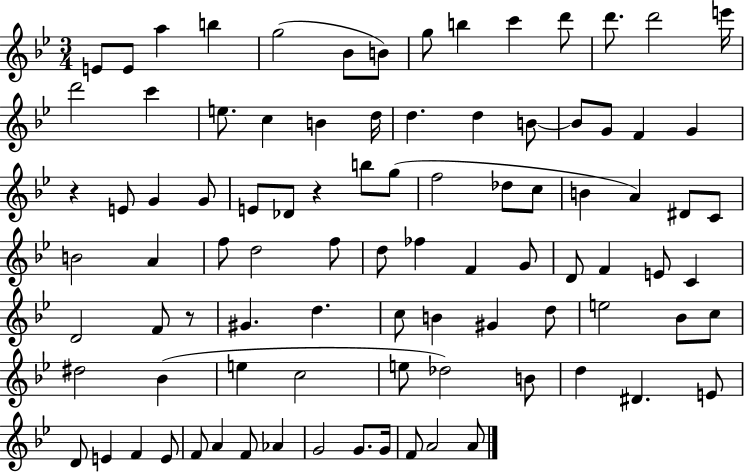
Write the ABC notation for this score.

X:1
T:
M:3/4
L:1/8
K:Bb
=E =E a2 =b2 | (g4 B =B) | g =b2 c'2 d' | d'3/2 d'4 =e'/2 |
d'4 c'2 | =e3/2 c2 =B2 d/2 | d3 d2 =B- | =B G F2 G2 |
z2 =E G2 G | =E _D z2 =b (g | f4 _d c | =B2 A2) ^D C |
=B4 A2 | f d4 f | d _f2 =F2 G | D F2 =E C2 |
D4 F z | ^G3 d3 | c =B2 ^G2 d | =e4 B c |
^d4 (B2 | =e2 c4 | =e _d4) =B | d2 ^D3 =E |
D =E2 F2 =E | F A2 F _A2 | G4 G3/2 G/2 | F A4 A |]